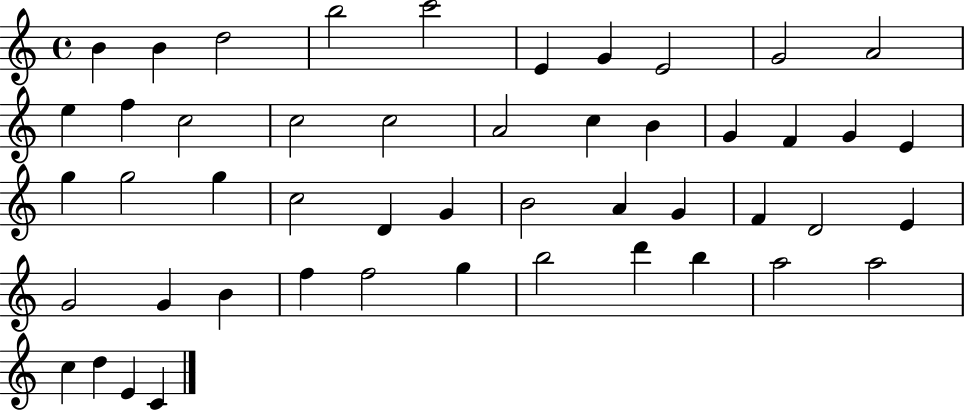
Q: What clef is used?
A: treble